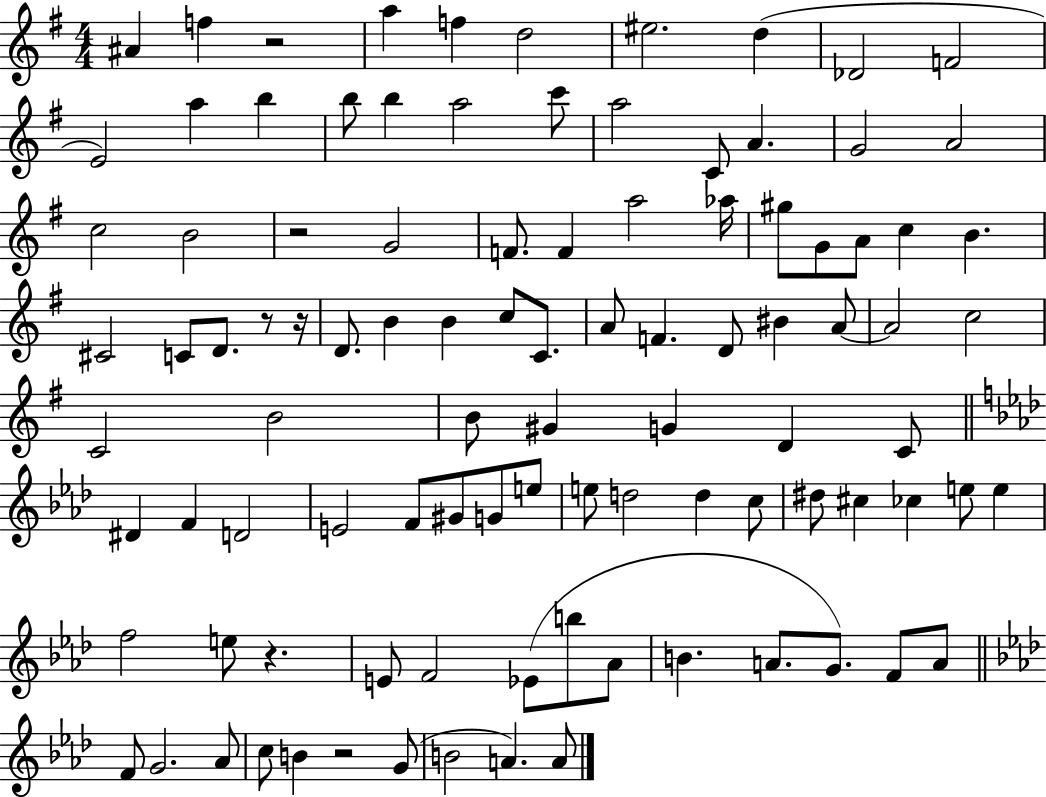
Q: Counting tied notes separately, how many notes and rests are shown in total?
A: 99